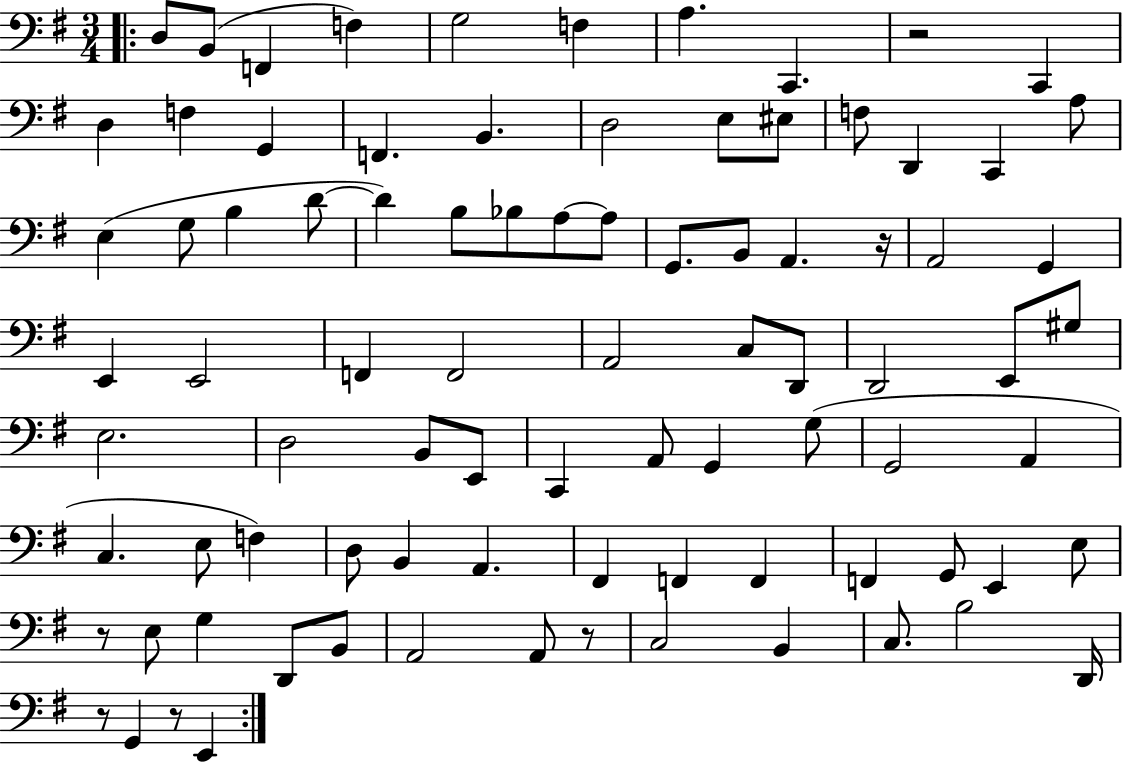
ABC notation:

X:1
T:
M:3/4
L:1/8
K:G clef=bass
|: D, (B,, =F,,2 =F,2) | G,4 =F,2 | A,3 C,,3 | z4 C,,2 |
D,2 =F,2 G,,2 | =F,,3 B,,3 | D,4 E, ^E, | =F, D,,2 C,,2 A, |
(E,2 G, B,2 D- | D2) B, _B, A,- A, | G,,3/2 B,, A,,3 z/2 | A,,4 G,,2 |
E,,2 E,,4 | =F,,2 =F,,4 | A,,4 C, D,, | D,,4 E,, ^G, |
E,6 | D,4 B,, E,, | C,,2 A,, G,,2 (G, | G,,4 A,,2 |
C,3 E, =F,2) | D, B,,2 A,,3 | F,,2 =F,,2 =F,,2 | =F,,2 G,, E,,2 E, |
z E, G,2 D,, B,, | A,,4 A,, z | C,4 B,,2 | C,3/2 B,4 D,,/2 |
z G,,2 z E,,2 :|